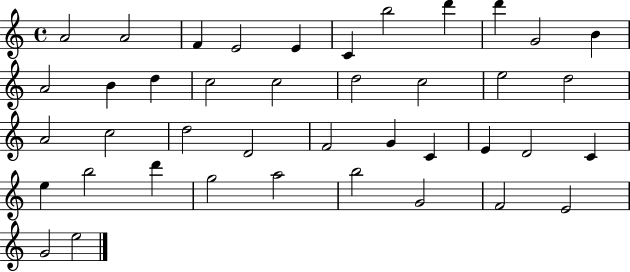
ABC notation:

X:1
T:
M:C
L:1/8
K:C
A4 A4 | F2 E4 E2 | C2 b4 d'2 | d'2 G4 B2 |
A4 B2 d2 | c4 c4 | d4 c4 | e4 d4 |
A4 c4 | d4 D4 | F4 G2 C2 | E2 D4 C2 |
e2 b4 d'2 | g4 a4 | b4 G4 | F4 E4 |
G4 e4 |]